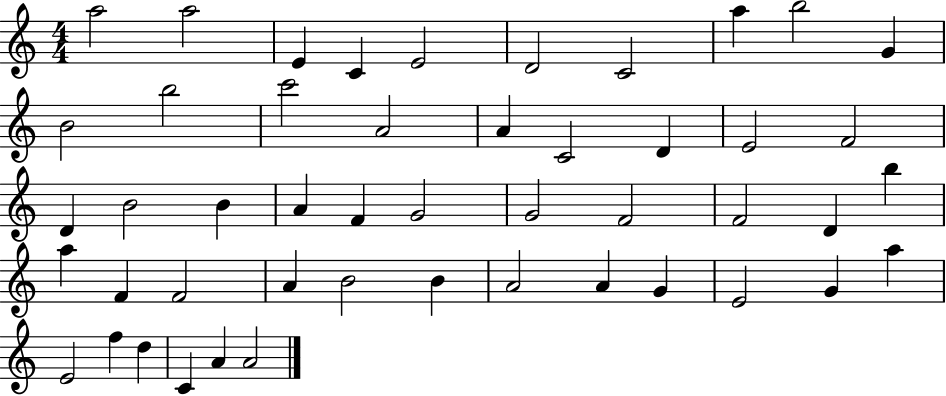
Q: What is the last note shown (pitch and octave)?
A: A4